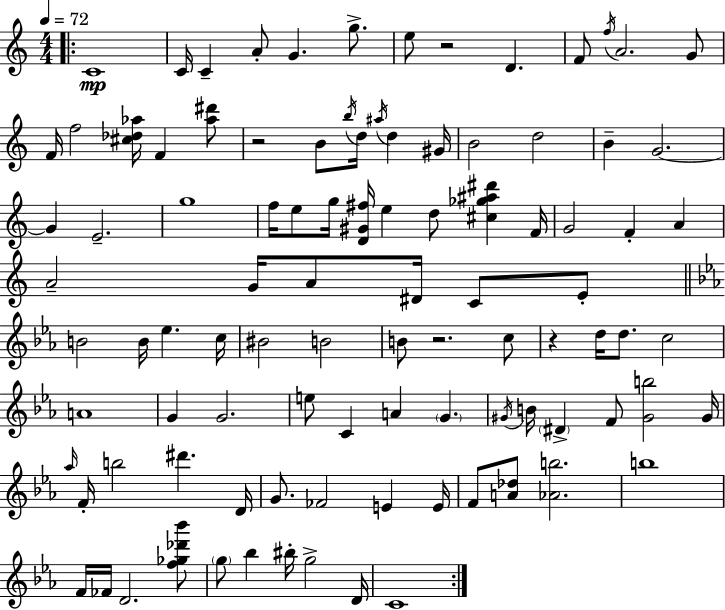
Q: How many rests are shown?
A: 4